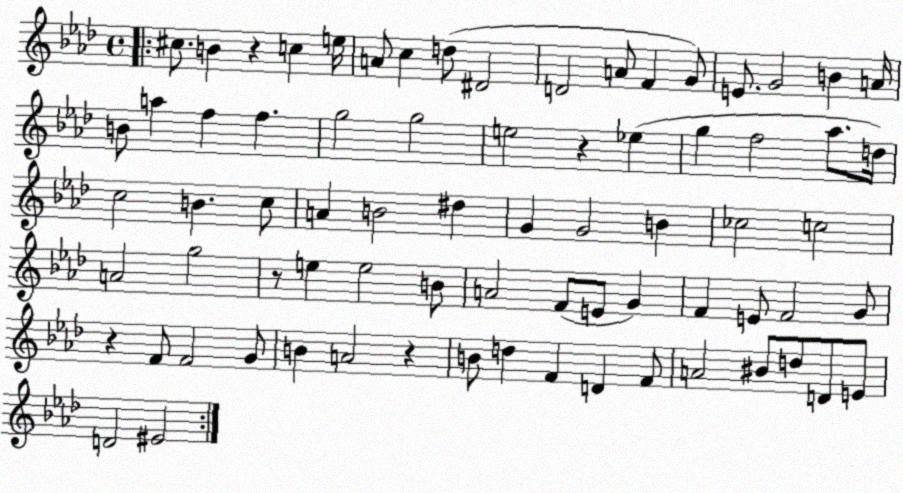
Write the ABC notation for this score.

X:1
T:
M:C
L:1/8
K:Ab
|: ^c3/2 =B2 z2 =c2 =e/2 | =A c2 (=d ^D4 | =D4 =A F2 G) | =E3/2 G4 =B2 =A/2 |
=B =a2 f2 f3 | g4 g4 | =e4 z2 (_e2 | g2 f4 a3/2 =d/2) |
c4 =B3 c | =A2 =B4 ^d2 | G2 G4 =B2 | _c4 =c4 |
=A4 g4 | z =e2 =e4 =B | =A4 (F =E G2) | F2 =E F4 G |
z2 F F4 G | =B2 =A4 z2 | =B =d2 F2 =D2 F | =A4 ^B =d =D =E |
=D4 ^E4 :|